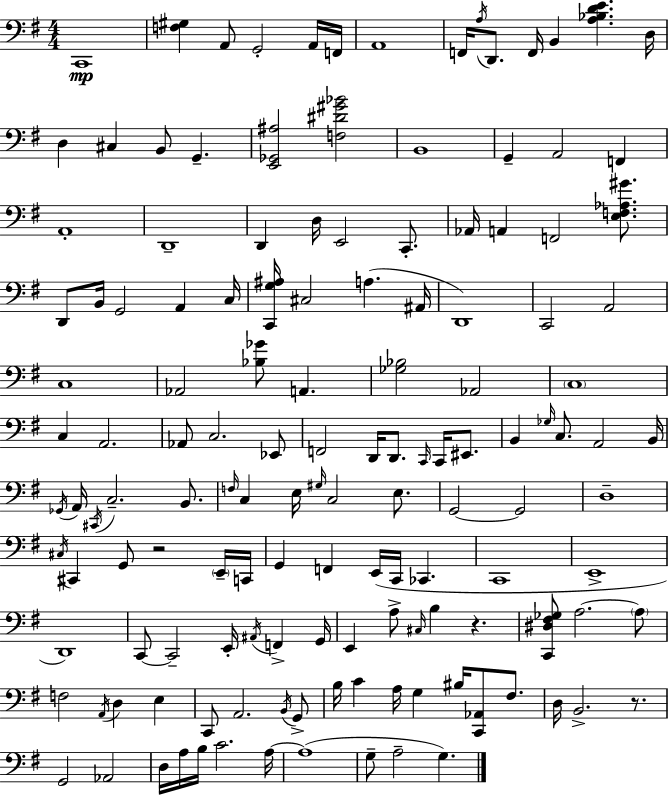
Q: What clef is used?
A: bass